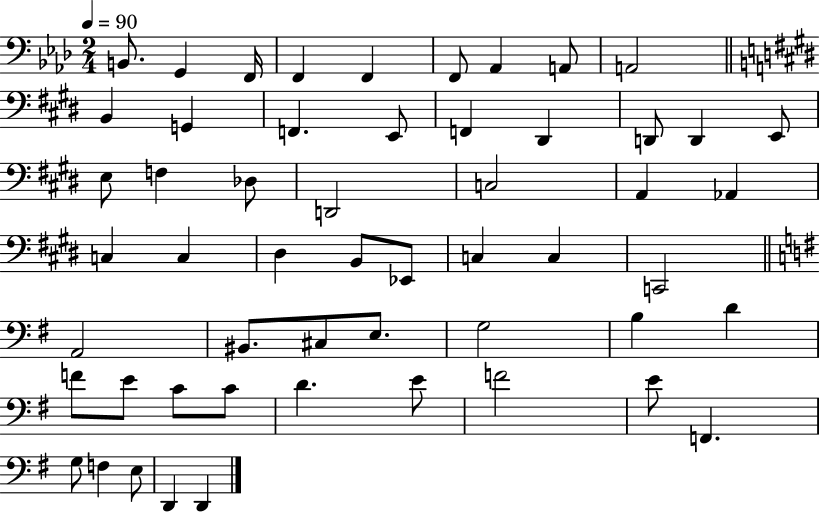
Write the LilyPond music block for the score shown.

{
  \clef bass
  \numericTimeSignature
  \time 2/4
  \key aes \major
  \tempo 4 = 90
  b,8. g,4 f,16 | f,4 f,4 | f,8 aes,4 a,8 | a,2 | \break \bar "||" \break \key e \major b,4 g,4 | f,4. e,8 | f,4 dis,4 | d,8 d,4 e,8 | \break e8 f4 des8 | d,2 | c2 | a,4 aes,4 | \break c4 c4 | dis4 b,8 ees,8 | c4 c4 | c,2 | \break \bar "||" \break \key g \major a,2 | bis,8. cis8 e8. | g2 | b4 d'4 | \break f'8 e'8 c'8 c'8 | d'4. e'8 | f'2 | e'8 f,4. | \break g8 f4 e8 | d,4 d,4 | \bar "|."
}